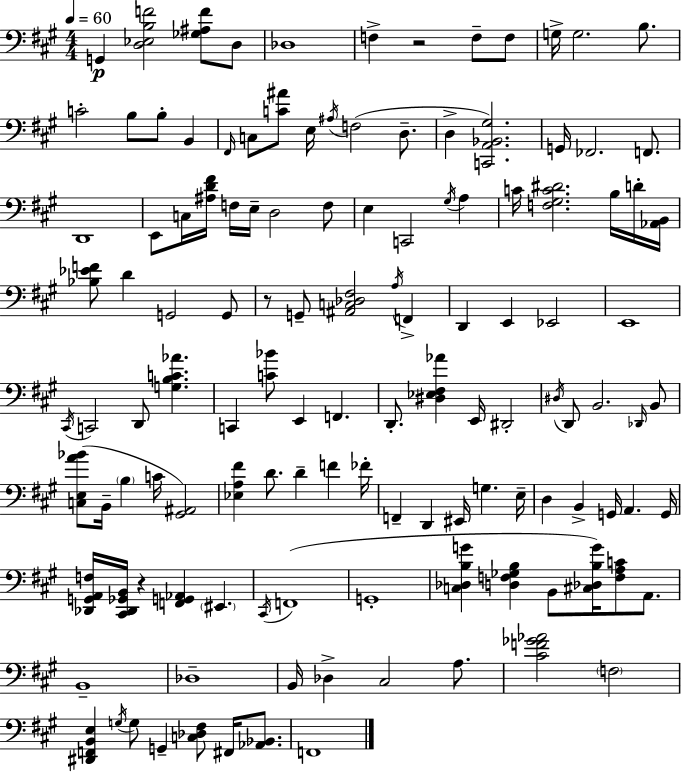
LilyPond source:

{
  \clef bass
  \numericTimeSignature
  \time 4/4
  \key a \major
  \tempo 4 = 60
  g,4\p <d ees b f'>2 <ges ais f'>8 d8 | des1 | f4-> r2 f8-- f8 | g16-> g2. b8. | \break c'2-. b8 b8-. b,4 | \grace { fis,16 } c8 <c' ais'>8 e16 \acciaccatura { ais16 }( f2 d8.-- | d4-> <c, a, bes, gis>2.) | g,16 fes,2. f,8. | \break d,1 | e,8 c16 <ais d' fis'>16 f16 e16-- d2 f8 | e4 c,2 \acciaccatura { gis16 } a4 | c'16 <f gis c' dis'>2. b16 d'16-. <aes, b,>16 | \break <bes ees' f'>8 d'4 g,2 g,8 | r8 g,8-- <ais, c des fis>2 \acciaccatura { a16 } f,4-> | d,4 e,4 ees,2 | e,1 | \break \acciaccatura { cis,16 } c,2 d,8 <g b c' aes'>4. | c,4 <c' bes'>8 e,4 f,4. | d,8.-. <dis ees fis aes'>4 e,16 dis,2-. | \acciaccatura { dis16 } d,8 b,2. \grace { des,16 } b,8 | \break <c e a' bes'>8( b,16-- \parenthesize b4 c'16 <gis, ais,>2) | <ees a fis'>4 d'8. d'4-- f'4 fes'16-. | f,4-- d,4 eis,16 g4. e16-- | d4 b,4-> g,16 a,4. g,16 | \break <des, g, a, f>16 <cis, des, ges, b,>16 r4 <f, g, aes,>4 \parenthesize eis,4. | \acciaccatura { cis,16 } f,1( | g,1-. | <c des b g'>4 <d f ges b>4 b,8 <cis des b g'>16) <f a c'>8 a,8. | \break b,1-- | des1-- | b,16 des4-> cis2 a8. | <cis' f' ges' aes'>2 \parenthesize f2 | \break <dis, f, b, e>4 \acciaccatura { g16 } g8 g,4-- <c des fis>8 fis,16 <aes, bes,>8. | f,1 | \bar "|."
}